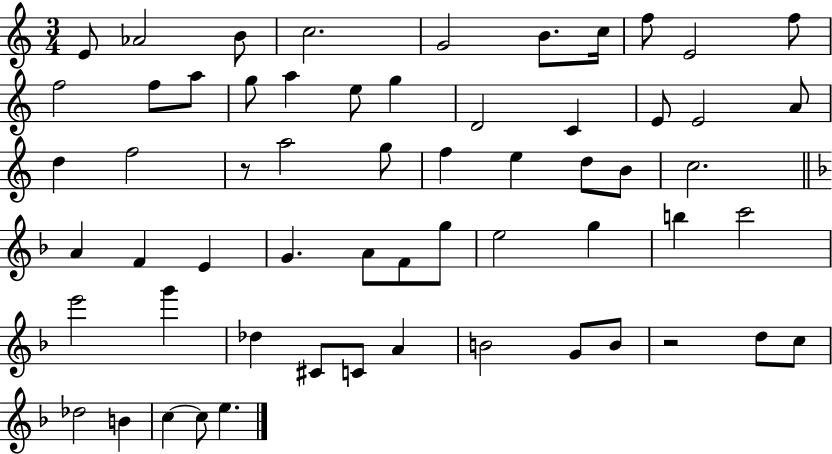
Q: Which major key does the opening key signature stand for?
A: C major